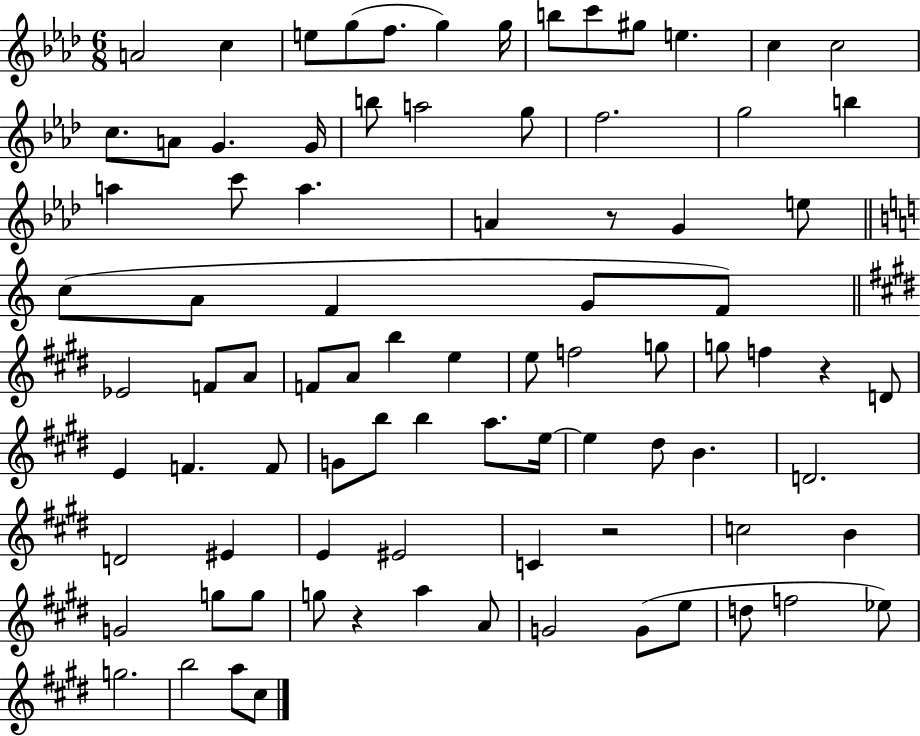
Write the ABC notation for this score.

X:1
T:
M:6/8
L:1/8
K:Ab
=A4 c2 | =e (g f3/2 g2) g/2 | =b c' ^g =e3 | c2 c4 |
c3/2 =A G3 G/2 | =b =a4 g | f6 | g4 =b2 |
=a2 c' =a3 | =A2 z G2 =e ||
K:C
(c A F2 G F) ||
K:E
_E4 =F A | =F A b2 e2 | e =f4 =g | =g =f2 z2 =D |
E2 =F3 =F | =G b b2 a3/2 e/2- | e2 d B3 | =D6 |
=D4 ^E2 | E2 ^E4 | =C2 z4 | =c4 B2 |
=G4 =g =g | =g z2 a2 A | =G4 (=G e | =d =f4 _e) |
=g6 | b4 a c |]